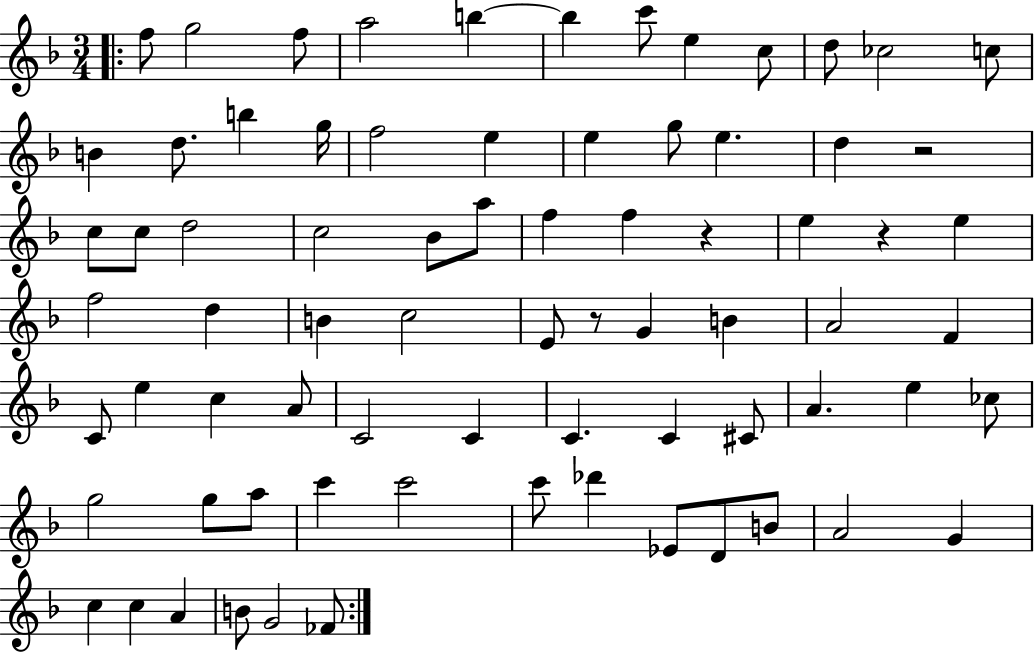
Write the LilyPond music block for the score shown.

{
  \clef treble
  \numericTimeSignature
  \time 3/4
  \key f \major
  \repeat volta 2 { \bar ".|:" f''8 g''2 f''8 | a''2 b''4~ | b''4 c'''8 e''4 c''8 | d''8 ces''2 c''8 | \break b'4 d''8. b''4 g''16 | f''2 e''4 | e''4 g''8 e''4. | d''4 r2 | \break c''8 c''8 d''2 | c''2 bes'8 a''8 | f''4 f''4 r4 | e''4 r4 e''4 | \break f''2 d''4 | b'4 c''2 | e'8 r8 g'4 b'4 | a'2 f'4 | \break c'8 e''4 c''4 a'8 | c'2 c'4 | c'4. c'4 cis'8 | a'4. e''4 ces''8 | \break g''2 g''8 a''8 | c'''4 c'''2 | c'''8 des'''4 ees'8 d'8 b'8 | a'2 g'4 | \break c''4 c''4 a'4 | b'8 g'2 fes'8 | }
}